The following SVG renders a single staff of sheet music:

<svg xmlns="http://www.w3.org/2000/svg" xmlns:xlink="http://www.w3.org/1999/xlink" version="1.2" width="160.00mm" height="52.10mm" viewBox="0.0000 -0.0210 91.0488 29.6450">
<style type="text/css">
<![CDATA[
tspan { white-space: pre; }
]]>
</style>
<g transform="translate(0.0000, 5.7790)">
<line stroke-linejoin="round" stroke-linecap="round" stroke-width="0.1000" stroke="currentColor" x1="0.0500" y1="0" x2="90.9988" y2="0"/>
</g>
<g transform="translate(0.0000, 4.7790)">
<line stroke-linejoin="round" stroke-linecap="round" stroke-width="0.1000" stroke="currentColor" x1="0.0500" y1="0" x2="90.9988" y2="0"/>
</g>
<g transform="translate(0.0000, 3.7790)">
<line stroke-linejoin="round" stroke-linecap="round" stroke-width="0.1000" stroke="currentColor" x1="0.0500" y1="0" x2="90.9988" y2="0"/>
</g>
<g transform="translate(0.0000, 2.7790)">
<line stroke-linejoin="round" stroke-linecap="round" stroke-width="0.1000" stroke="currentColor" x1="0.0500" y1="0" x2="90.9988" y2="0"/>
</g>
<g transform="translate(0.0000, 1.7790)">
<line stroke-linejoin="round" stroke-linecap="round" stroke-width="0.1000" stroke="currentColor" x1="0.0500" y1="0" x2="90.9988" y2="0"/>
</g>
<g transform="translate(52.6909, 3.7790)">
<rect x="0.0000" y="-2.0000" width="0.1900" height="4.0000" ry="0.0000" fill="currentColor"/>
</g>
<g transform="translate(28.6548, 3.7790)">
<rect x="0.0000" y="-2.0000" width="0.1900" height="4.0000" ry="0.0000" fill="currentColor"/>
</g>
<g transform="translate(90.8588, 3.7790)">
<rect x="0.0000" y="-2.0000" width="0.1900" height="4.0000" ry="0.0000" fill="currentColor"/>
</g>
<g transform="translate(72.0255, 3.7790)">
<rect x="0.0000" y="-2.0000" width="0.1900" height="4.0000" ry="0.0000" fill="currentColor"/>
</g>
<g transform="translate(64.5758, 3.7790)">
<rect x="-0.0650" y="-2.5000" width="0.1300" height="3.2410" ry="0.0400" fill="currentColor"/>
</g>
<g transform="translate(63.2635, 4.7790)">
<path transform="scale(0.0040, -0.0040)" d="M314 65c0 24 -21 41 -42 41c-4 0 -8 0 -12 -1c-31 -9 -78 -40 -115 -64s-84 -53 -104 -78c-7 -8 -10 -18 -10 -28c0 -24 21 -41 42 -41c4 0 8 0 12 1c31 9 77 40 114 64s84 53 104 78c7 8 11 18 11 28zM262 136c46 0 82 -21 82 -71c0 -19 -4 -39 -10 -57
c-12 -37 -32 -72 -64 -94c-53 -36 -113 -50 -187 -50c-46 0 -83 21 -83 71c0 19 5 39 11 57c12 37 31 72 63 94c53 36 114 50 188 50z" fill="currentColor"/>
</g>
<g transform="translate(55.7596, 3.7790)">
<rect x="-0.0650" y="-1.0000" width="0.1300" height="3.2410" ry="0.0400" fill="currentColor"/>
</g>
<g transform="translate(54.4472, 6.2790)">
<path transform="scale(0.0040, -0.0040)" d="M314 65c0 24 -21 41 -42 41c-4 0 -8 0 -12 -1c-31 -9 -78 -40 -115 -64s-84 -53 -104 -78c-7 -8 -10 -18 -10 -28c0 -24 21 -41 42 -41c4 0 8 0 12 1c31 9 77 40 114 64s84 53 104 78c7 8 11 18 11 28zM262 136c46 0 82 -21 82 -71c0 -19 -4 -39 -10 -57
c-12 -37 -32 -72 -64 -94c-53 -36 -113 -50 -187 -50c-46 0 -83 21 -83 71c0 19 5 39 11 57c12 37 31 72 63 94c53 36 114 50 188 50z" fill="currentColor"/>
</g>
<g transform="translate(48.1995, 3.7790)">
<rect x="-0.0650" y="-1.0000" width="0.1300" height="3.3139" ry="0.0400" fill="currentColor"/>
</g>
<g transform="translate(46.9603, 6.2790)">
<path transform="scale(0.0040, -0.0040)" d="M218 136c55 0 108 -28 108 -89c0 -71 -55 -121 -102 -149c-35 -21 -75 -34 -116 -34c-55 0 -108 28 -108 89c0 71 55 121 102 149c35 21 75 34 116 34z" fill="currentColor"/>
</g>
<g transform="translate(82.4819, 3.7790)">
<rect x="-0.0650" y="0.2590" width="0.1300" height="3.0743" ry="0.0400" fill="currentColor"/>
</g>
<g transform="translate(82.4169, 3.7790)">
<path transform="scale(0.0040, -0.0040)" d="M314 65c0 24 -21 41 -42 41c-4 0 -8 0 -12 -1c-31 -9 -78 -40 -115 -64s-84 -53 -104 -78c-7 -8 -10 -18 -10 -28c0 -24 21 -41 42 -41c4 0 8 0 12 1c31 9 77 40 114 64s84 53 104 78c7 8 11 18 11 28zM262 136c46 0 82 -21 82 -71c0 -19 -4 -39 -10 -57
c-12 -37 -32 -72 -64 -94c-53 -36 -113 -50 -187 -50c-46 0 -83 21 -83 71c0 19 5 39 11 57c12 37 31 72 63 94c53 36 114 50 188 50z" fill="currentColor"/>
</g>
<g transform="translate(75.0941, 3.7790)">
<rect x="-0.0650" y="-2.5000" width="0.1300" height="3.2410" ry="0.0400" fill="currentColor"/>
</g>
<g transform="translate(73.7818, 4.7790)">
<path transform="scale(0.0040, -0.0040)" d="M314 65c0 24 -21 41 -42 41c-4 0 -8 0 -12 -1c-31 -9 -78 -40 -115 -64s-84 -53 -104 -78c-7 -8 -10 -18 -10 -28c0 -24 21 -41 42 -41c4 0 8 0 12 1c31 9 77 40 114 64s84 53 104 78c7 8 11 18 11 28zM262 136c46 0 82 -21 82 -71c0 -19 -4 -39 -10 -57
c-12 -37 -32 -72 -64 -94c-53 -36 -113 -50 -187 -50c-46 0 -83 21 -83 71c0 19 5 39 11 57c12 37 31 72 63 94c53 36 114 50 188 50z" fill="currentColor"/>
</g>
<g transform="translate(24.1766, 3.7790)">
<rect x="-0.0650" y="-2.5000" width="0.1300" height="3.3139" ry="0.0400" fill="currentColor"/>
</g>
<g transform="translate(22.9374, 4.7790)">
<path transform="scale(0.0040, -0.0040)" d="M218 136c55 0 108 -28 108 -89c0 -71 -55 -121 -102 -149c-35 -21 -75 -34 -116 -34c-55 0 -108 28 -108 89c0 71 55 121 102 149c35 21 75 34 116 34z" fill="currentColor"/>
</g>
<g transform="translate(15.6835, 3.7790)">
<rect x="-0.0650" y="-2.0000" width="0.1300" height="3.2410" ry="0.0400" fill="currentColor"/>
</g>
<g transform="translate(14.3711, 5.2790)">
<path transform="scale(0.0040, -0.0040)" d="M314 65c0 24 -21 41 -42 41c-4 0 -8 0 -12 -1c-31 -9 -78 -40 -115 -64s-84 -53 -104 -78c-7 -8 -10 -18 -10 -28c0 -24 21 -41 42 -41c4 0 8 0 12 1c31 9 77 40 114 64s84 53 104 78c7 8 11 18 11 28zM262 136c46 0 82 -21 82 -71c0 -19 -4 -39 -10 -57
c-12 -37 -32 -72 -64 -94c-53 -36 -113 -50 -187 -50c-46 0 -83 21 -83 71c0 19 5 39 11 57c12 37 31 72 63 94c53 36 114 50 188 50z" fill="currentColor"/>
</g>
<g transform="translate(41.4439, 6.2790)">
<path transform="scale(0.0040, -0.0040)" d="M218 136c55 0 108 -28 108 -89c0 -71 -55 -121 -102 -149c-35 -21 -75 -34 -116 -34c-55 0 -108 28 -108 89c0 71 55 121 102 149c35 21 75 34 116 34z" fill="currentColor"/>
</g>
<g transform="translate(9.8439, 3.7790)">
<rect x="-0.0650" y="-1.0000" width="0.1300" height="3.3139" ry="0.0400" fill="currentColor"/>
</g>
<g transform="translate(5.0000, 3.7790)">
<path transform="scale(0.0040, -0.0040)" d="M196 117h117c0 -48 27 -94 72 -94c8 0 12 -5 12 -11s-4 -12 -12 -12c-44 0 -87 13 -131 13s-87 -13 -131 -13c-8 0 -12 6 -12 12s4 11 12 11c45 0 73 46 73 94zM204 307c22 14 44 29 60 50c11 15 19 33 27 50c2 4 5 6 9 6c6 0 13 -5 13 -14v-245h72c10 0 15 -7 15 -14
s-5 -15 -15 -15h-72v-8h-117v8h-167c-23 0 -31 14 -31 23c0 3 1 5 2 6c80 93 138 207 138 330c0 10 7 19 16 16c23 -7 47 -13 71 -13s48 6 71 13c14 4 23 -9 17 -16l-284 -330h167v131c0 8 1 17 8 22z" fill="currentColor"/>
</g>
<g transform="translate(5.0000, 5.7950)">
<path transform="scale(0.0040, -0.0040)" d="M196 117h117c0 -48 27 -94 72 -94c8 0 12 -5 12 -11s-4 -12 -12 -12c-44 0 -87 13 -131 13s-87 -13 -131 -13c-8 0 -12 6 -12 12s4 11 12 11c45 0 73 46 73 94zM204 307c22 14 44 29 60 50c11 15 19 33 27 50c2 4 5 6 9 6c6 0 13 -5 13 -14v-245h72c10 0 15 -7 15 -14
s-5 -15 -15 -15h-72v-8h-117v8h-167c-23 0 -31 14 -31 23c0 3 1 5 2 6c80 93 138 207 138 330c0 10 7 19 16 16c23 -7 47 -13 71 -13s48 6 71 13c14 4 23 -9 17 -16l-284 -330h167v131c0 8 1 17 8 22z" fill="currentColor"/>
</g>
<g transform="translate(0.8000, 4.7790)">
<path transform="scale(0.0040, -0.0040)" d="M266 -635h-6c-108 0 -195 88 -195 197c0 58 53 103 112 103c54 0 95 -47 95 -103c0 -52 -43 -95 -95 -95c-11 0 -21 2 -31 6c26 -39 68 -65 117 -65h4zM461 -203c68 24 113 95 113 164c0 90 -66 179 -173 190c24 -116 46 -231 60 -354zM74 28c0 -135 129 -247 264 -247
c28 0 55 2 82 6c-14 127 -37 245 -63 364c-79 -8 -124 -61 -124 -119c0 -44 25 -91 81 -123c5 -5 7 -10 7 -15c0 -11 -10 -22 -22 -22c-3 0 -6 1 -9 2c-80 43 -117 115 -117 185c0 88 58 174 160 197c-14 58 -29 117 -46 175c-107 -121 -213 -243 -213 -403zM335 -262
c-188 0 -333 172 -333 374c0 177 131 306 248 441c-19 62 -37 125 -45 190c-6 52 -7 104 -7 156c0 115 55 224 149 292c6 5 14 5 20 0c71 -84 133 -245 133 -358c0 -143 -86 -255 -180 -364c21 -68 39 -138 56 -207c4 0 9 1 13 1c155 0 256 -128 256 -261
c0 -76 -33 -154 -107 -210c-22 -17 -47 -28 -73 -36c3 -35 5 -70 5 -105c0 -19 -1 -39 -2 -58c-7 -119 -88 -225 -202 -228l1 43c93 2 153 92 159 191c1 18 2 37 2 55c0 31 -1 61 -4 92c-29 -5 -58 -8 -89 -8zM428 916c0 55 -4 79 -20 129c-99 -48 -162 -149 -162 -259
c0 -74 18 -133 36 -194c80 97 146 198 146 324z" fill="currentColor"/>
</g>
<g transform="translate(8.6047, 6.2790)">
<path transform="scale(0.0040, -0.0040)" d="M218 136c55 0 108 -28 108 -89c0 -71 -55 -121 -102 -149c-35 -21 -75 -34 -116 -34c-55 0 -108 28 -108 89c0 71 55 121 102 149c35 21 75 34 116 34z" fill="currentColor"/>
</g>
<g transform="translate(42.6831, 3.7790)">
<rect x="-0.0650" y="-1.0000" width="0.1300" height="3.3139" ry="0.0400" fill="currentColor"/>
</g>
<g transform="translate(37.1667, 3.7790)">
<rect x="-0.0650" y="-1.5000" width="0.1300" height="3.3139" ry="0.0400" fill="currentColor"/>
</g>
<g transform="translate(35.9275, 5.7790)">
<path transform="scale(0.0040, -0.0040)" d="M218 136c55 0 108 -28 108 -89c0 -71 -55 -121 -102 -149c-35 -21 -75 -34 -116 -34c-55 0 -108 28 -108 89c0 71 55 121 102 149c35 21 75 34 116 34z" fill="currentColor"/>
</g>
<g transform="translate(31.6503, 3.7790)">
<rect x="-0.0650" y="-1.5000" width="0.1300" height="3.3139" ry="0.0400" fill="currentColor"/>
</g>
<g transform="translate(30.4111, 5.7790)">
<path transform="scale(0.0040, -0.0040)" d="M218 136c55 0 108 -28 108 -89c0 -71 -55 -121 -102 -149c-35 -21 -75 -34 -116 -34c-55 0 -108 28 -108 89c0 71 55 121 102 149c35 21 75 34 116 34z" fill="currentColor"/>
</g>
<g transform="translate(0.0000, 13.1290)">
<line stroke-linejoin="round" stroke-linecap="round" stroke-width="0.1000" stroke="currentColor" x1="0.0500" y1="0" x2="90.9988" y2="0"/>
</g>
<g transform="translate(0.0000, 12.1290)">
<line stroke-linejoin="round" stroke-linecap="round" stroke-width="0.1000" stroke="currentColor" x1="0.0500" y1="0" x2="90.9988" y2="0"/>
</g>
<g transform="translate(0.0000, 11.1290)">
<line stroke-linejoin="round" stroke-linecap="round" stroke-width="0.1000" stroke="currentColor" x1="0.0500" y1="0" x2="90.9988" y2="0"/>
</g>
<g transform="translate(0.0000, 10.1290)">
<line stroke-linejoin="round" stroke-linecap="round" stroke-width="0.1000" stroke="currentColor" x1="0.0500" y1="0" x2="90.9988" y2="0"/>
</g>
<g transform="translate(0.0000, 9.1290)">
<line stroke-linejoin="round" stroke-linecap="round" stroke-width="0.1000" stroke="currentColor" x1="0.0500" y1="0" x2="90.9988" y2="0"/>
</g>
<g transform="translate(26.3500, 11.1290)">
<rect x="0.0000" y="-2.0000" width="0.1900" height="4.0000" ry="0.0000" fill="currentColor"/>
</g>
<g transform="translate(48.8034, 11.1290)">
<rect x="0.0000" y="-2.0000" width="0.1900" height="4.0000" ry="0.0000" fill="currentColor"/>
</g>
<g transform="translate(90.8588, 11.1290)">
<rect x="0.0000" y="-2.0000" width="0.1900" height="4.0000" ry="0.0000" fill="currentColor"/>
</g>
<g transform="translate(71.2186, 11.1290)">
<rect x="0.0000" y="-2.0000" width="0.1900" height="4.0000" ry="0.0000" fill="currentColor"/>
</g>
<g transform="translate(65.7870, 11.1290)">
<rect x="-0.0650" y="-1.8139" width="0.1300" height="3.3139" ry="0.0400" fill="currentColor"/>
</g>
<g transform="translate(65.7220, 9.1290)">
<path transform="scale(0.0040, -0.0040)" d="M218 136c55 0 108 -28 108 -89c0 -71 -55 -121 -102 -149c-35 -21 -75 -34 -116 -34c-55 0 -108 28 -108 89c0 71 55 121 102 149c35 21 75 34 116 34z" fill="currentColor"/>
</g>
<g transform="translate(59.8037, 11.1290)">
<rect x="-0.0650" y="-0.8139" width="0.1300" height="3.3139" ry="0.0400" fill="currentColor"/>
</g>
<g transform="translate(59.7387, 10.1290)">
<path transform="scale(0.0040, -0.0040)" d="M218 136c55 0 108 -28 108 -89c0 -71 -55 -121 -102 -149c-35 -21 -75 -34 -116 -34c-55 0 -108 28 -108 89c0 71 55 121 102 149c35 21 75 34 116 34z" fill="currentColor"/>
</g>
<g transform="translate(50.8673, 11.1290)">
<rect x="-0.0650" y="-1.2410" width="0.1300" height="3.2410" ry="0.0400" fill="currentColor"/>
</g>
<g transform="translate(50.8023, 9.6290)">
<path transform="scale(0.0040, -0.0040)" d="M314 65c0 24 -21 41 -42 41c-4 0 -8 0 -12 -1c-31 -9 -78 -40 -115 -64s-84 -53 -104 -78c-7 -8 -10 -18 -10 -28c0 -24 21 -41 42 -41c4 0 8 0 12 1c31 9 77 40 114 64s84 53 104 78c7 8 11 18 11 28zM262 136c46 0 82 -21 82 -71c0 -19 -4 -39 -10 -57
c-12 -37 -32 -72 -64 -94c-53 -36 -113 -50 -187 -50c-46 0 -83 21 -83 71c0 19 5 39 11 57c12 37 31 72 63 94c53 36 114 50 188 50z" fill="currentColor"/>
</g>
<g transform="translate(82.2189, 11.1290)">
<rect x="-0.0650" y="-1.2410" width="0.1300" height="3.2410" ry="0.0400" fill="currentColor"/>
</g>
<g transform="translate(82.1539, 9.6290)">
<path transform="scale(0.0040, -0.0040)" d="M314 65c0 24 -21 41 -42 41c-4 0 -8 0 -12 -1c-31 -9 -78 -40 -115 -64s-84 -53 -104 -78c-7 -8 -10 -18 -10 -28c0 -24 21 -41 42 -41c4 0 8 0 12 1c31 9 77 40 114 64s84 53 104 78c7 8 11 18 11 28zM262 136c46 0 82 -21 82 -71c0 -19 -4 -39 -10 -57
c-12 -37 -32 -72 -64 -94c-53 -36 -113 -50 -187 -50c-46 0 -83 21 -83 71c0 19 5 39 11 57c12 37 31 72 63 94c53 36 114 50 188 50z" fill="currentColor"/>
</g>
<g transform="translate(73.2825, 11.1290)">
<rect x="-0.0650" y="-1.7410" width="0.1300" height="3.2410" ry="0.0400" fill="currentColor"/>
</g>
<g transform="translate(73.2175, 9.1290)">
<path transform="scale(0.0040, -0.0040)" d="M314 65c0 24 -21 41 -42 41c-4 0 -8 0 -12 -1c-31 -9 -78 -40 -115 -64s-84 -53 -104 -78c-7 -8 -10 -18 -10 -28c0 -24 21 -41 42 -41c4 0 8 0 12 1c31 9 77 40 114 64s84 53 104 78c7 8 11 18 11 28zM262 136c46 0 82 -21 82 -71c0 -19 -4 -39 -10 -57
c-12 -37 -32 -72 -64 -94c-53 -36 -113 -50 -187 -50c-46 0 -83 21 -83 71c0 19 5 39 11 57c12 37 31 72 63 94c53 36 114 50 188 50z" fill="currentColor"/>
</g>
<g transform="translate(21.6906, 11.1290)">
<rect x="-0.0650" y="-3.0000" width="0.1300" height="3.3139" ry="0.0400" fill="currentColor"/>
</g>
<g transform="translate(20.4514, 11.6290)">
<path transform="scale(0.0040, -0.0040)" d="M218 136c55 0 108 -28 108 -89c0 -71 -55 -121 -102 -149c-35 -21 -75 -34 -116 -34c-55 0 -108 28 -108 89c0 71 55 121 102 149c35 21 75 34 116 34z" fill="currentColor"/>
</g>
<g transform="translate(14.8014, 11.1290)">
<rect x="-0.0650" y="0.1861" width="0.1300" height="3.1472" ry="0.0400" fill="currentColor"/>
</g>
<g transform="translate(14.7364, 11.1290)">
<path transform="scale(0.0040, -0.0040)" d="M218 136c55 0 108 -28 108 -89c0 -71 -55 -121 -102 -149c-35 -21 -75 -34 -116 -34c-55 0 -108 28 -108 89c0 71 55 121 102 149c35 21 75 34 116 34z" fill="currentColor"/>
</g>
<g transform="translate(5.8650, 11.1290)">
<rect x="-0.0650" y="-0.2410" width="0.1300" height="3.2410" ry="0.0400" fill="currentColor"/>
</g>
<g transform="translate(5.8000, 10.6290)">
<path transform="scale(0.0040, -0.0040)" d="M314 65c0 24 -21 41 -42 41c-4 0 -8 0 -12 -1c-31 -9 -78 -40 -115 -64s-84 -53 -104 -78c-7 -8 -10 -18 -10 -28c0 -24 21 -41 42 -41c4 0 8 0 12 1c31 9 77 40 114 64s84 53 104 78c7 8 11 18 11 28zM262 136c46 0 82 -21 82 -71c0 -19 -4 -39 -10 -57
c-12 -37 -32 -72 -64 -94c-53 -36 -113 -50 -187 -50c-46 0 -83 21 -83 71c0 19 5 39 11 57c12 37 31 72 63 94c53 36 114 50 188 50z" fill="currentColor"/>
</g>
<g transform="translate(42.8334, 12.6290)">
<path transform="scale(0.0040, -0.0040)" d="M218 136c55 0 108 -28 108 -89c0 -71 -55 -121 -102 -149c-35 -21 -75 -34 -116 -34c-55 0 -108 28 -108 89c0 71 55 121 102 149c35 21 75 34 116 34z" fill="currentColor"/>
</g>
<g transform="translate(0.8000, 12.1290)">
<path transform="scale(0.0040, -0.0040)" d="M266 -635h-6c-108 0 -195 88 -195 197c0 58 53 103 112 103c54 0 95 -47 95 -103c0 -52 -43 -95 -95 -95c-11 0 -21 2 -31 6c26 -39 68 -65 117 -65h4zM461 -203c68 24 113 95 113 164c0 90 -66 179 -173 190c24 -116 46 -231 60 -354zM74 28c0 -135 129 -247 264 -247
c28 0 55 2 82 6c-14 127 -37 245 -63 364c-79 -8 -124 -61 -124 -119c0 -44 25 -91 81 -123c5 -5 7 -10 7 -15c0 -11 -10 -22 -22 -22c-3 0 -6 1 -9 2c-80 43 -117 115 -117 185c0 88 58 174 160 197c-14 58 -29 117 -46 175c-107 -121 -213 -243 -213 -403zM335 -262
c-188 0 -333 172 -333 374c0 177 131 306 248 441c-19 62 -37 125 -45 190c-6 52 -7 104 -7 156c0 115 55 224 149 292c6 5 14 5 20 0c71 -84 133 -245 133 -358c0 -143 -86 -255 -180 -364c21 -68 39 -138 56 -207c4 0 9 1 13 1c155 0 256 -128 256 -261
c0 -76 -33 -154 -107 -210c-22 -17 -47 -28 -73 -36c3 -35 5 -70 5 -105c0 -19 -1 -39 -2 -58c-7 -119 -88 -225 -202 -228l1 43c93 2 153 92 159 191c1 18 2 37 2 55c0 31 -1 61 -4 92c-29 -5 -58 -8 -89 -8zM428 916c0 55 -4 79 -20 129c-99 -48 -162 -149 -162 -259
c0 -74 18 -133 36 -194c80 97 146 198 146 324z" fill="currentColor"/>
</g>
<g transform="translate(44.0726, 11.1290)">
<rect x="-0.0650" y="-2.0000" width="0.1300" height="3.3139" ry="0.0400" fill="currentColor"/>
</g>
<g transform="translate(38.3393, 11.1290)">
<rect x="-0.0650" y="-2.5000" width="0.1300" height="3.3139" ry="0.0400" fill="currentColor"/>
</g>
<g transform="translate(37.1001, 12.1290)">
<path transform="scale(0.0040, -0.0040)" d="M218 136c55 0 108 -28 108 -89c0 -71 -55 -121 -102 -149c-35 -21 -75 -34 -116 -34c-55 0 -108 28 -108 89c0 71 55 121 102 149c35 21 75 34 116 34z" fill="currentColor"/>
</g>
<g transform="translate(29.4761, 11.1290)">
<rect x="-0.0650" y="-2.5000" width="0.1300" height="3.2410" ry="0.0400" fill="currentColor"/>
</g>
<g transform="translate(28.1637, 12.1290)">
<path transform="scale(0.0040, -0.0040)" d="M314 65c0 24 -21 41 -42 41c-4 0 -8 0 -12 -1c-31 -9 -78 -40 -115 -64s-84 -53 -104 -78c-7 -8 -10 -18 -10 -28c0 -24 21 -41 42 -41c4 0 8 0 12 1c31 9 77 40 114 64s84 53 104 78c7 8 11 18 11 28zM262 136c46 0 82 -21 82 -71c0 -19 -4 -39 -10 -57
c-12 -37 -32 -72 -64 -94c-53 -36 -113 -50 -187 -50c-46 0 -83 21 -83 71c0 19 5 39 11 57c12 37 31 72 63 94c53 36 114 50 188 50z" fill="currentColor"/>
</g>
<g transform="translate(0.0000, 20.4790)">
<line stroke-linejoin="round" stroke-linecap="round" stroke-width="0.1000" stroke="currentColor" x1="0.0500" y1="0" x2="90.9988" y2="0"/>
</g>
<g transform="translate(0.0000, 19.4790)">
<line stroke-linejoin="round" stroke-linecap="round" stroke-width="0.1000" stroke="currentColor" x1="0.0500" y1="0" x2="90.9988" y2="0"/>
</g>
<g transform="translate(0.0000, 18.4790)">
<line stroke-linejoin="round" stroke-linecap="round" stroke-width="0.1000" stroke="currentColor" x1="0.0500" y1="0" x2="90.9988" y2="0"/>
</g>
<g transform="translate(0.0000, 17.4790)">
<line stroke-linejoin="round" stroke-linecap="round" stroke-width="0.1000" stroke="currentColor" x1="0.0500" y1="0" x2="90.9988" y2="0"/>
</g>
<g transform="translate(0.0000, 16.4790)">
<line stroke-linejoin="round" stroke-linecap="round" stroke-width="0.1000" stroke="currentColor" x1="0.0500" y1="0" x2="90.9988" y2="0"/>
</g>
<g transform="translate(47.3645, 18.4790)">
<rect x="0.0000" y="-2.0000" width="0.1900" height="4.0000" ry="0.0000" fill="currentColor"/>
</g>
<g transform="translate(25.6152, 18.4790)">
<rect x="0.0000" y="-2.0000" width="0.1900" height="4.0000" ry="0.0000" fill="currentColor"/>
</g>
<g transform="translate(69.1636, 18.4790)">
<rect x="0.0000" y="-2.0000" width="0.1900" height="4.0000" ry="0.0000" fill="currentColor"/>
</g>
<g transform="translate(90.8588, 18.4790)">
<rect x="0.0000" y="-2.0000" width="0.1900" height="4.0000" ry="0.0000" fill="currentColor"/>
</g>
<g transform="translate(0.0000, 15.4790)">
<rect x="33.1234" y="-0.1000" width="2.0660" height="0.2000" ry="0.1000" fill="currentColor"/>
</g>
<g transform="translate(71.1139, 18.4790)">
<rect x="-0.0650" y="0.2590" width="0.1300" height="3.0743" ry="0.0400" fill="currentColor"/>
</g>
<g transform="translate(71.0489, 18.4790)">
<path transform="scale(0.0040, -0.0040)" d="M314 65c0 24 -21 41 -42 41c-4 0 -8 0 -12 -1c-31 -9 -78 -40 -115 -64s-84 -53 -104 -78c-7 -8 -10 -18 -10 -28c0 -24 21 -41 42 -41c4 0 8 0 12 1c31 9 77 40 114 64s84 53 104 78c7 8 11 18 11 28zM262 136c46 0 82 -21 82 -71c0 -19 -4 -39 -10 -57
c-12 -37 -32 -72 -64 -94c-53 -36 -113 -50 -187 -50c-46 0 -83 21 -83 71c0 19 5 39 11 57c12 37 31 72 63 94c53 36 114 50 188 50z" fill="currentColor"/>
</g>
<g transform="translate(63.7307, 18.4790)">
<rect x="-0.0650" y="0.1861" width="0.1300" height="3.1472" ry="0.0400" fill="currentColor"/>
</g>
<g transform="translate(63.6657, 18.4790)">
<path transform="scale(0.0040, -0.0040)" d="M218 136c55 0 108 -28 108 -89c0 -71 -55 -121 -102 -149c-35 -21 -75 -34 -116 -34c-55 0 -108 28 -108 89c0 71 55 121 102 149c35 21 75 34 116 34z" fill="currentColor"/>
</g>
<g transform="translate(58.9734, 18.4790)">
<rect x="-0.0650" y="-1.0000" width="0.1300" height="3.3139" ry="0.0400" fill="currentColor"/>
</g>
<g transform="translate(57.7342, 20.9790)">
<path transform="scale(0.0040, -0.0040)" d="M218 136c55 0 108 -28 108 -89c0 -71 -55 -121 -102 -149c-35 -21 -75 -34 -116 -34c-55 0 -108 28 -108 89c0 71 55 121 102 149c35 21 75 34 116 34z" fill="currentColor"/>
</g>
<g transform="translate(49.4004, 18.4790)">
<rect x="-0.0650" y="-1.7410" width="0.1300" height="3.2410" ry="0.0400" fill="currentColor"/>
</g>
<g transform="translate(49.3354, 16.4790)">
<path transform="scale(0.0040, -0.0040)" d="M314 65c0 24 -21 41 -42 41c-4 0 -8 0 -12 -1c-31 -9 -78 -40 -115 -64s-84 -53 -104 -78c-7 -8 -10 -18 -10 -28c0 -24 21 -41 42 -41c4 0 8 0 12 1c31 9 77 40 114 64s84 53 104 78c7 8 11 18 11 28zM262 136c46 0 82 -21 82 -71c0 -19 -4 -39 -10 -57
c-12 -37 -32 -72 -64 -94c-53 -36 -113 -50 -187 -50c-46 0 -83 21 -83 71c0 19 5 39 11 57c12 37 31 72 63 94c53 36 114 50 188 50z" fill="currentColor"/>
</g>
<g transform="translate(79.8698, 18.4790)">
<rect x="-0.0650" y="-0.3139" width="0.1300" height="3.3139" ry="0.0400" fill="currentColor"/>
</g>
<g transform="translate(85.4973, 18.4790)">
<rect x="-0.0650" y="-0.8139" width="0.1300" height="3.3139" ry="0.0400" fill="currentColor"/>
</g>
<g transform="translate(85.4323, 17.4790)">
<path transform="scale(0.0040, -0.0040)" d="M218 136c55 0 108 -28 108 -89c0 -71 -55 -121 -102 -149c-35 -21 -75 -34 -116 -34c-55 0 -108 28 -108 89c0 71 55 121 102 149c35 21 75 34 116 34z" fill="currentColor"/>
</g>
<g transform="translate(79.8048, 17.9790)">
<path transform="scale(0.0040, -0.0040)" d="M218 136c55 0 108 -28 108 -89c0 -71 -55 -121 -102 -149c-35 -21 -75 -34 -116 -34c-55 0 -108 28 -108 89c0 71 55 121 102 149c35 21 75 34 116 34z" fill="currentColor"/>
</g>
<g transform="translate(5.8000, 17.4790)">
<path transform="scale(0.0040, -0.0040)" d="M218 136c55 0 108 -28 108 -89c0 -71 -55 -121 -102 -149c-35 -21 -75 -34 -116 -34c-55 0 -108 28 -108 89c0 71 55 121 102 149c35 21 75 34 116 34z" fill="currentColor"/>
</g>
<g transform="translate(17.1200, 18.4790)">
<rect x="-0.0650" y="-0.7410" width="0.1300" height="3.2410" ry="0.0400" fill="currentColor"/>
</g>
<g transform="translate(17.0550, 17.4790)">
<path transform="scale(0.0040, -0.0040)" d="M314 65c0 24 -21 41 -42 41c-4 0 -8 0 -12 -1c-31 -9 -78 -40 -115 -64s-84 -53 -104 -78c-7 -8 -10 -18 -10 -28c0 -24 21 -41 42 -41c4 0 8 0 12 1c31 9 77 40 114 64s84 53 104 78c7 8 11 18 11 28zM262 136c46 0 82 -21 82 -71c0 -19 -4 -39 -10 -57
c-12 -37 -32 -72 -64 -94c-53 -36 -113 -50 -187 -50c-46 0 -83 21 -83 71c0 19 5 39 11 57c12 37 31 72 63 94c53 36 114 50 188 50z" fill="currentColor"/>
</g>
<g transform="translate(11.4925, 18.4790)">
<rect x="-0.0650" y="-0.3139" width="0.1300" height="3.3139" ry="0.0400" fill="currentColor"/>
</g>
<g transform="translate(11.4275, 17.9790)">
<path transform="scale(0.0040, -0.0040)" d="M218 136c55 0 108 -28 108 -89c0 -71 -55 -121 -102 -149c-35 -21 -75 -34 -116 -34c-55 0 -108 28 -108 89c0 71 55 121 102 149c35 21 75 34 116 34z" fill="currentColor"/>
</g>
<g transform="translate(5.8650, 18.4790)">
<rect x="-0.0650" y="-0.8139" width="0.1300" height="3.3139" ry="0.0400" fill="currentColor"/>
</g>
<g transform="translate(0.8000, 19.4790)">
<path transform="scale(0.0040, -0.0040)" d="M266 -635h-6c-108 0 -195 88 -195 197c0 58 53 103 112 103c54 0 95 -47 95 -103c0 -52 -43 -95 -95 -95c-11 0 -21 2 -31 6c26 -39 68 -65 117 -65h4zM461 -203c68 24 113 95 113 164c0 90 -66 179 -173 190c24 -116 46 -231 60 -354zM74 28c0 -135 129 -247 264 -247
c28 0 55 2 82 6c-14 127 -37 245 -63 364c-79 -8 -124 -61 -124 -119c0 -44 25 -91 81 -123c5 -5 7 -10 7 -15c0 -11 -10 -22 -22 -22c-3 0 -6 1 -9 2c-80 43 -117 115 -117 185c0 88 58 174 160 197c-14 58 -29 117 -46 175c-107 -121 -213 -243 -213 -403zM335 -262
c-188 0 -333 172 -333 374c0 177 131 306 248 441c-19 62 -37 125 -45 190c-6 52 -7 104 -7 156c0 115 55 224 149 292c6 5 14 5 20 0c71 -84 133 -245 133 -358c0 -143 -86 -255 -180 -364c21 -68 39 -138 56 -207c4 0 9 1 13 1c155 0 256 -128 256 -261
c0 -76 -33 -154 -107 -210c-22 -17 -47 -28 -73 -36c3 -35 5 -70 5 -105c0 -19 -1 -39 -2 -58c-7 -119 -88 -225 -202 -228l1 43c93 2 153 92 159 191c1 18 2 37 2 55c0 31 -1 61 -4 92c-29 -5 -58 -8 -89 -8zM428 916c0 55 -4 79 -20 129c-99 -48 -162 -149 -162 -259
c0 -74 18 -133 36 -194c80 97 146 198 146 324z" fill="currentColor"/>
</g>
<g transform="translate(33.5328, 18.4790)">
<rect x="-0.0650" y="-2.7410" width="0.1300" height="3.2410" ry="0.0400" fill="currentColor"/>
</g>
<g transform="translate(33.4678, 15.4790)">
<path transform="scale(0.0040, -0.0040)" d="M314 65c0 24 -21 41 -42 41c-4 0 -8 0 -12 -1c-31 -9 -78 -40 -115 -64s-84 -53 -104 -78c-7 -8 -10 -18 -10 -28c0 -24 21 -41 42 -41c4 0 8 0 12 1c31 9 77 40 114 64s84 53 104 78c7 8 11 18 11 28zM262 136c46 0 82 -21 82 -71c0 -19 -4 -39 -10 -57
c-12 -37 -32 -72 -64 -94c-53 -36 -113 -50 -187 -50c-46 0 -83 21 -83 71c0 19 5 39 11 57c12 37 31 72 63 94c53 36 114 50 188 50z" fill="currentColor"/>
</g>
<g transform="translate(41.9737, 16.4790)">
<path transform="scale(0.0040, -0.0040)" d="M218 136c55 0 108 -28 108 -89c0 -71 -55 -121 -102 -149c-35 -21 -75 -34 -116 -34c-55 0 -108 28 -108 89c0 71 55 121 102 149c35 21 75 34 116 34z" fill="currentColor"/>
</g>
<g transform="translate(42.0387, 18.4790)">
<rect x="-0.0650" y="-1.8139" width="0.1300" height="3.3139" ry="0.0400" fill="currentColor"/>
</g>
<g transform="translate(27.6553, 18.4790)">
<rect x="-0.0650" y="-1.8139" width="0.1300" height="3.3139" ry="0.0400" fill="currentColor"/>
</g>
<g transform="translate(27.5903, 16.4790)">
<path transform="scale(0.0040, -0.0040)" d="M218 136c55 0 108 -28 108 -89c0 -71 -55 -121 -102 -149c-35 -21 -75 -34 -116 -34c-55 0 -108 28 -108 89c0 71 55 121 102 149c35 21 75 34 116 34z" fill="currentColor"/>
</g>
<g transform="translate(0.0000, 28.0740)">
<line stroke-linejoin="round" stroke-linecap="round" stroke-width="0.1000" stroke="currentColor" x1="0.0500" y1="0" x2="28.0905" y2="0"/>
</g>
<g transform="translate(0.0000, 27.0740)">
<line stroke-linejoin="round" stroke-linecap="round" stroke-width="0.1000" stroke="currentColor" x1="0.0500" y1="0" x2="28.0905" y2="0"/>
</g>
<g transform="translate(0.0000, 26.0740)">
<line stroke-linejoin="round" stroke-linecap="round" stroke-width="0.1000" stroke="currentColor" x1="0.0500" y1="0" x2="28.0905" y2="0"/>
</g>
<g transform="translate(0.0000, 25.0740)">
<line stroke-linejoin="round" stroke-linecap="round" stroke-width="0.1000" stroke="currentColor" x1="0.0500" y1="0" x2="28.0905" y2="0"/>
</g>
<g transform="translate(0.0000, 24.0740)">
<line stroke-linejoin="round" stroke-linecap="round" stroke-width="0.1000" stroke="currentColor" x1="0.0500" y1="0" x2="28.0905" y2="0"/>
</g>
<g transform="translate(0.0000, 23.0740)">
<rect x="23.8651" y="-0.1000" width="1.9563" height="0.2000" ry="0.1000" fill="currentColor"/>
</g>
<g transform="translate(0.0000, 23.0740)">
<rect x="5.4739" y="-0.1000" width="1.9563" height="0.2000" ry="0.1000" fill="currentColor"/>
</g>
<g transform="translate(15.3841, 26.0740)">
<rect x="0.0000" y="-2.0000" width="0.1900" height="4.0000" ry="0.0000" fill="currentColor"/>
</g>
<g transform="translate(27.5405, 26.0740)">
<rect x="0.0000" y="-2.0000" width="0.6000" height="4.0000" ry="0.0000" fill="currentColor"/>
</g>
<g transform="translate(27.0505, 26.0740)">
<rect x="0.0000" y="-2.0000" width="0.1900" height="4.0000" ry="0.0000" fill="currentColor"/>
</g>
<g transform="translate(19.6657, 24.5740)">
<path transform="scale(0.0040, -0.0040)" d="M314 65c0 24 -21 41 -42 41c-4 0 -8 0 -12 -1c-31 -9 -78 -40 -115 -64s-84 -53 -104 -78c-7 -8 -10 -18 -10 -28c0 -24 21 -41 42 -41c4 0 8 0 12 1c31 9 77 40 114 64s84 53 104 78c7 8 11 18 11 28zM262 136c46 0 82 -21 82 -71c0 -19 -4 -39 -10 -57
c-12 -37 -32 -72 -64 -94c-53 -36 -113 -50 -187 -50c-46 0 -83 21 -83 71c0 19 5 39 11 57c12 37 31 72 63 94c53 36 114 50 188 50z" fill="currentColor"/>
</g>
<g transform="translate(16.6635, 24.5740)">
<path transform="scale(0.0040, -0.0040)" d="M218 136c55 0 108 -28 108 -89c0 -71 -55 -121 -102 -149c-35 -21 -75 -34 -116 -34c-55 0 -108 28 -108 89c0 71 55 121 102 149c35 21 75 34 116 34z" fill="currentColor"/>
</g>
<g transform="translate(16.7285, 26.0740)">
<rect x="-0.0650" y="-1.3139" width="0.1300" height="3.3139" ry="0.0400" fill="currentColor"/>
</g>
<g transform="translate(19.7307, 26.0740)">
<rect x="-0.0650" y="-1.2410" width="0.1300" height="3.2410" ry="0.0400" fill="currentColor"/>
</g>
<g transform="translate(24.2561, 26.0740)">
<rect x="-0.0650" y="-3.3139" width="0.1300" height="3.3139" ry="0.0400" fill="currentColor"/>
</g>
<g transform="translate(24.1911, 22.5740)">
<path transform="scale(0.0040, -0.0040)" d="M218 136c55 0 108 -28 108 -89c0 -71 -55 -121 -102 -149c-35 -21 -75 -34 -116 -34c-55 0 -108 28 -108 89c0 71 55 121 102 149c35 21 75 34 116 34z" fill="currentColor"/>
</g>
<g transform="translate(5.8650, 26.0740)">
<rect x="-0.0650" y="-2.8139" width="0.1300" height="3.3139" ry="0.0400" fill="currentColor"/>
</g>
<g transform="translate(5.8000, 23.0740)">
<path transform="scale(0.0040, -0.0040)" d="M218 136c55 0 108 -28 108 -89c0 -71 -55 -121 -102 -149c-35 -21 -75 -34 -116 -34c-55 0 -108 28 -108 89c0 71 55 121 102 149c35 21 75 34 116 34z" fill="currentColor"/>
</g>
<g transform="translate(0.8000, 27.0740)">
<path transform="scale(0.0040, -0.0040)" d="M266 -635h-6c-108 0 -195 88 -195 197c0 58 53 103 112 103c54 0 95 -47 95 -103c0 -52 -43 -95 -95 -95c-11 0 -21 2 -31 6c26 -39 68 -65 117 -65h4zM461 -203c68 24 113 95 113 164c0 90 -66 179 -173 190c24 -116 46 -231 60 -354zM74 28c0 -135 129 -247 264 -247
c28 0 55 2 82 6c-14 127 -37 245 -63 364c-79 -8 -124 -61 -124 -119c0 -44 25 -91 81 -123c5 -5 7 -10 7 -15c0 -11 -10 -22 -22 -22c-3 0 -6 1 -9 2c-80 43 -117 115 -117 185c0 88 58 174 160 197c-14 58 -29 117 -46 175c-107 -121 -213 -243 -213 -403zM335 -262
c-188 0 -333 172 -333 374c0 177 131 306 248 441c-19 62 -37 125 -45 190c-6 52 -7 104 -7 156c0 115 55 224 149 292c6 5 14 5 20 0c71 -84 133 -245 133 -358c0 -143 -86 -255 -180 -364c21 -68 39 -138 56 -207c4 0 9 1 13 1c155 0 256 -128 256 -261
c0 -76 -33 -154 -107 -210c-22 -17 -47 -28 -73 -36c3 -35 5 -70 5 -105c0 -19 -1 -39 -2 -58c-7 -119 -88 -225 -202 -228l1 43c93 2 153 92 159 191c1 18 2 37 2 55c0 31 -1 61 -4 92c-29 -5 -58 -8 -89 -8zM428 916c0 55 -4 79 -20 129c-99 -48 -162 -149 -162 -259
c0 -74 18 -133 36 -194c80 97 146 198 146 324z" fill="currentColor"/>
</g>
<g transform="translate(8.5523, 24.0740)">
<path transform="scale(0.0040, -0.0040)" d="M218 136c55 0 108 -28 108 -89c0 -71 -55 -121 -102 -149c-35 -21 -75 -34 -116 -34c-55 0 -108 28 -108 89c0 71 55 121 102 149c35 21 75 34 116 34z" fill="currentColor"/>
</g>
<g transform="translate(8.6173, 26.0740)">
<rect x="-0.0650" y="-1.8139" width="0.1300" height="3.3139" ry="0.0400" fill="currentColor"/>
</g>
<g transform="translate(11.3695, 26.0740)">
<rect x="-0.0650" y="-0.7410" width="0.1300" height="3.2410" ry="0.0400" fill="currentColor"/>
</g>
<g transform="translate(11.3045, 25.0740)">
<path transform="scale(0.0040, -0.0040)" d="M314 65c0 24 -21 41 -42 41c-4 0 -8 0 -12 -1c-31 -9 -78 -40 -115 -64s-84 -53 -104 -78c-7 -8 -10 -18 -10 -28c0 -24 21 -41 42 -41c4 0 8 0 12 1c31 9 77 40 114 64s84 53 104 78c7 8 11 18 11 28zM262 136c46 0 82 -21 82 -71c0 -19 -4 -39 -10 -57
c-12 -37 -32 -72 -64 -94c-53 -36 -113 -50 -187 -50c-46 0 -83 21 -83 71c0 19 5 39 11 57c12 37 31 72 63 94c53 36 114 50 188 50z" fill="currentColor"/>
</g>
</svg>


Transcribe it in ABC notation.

X:1
T:
M:4/4
L:1/8
K:C
D2 F4 G2 | E2 E2 D2 D2 | D4 G4 | G4 B4 |
c4 B2 A2 | G4 G2 F2 | e4 d2 f2 | f4 e4 |
d2 c2 d4 | f2 a4 f2 | f4 D2 B2 | B4 c2 d2 |
a2 f2 d4 | e2 e4 b2 |]